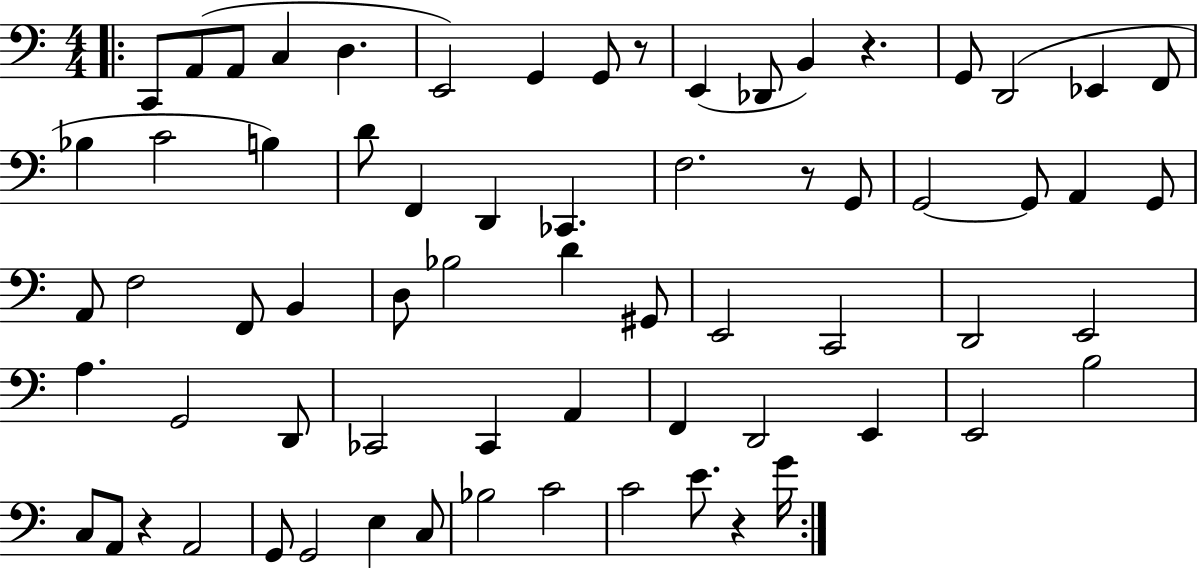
{
  \clef bass
  \numericTimeSignature
  \time 4/4
  \key c \major
  \repeat volta 2 { \bar ".|:" c,8 a,8( a,8 c4 d4. | e,2) g,4 g,8 r8 | e,4( des,8 b,4) r4. | g,8 d,2( ees,4 f,8 | \break bes4 c'2 b4) | d'8 f,4 d,4 ces,4. | f2. r8 g,8 | g,2~ g,8 a,4 g,8 | \break a,8 f2 f,8 b,4 | d8 bes2 d'4 gis,8 | e,2 c,2 | d,2 e,2 | \break a4. g,2 d,8 | ces,2 ces,4 a,4 | f,4 d,2 e,4 | e,2 b2 | \break c8 a,8 r4 a,2 | g,8 g,2 e4 c8 | bes2 c'2 | c'2 e'8. r4 g'16 | \break }
}